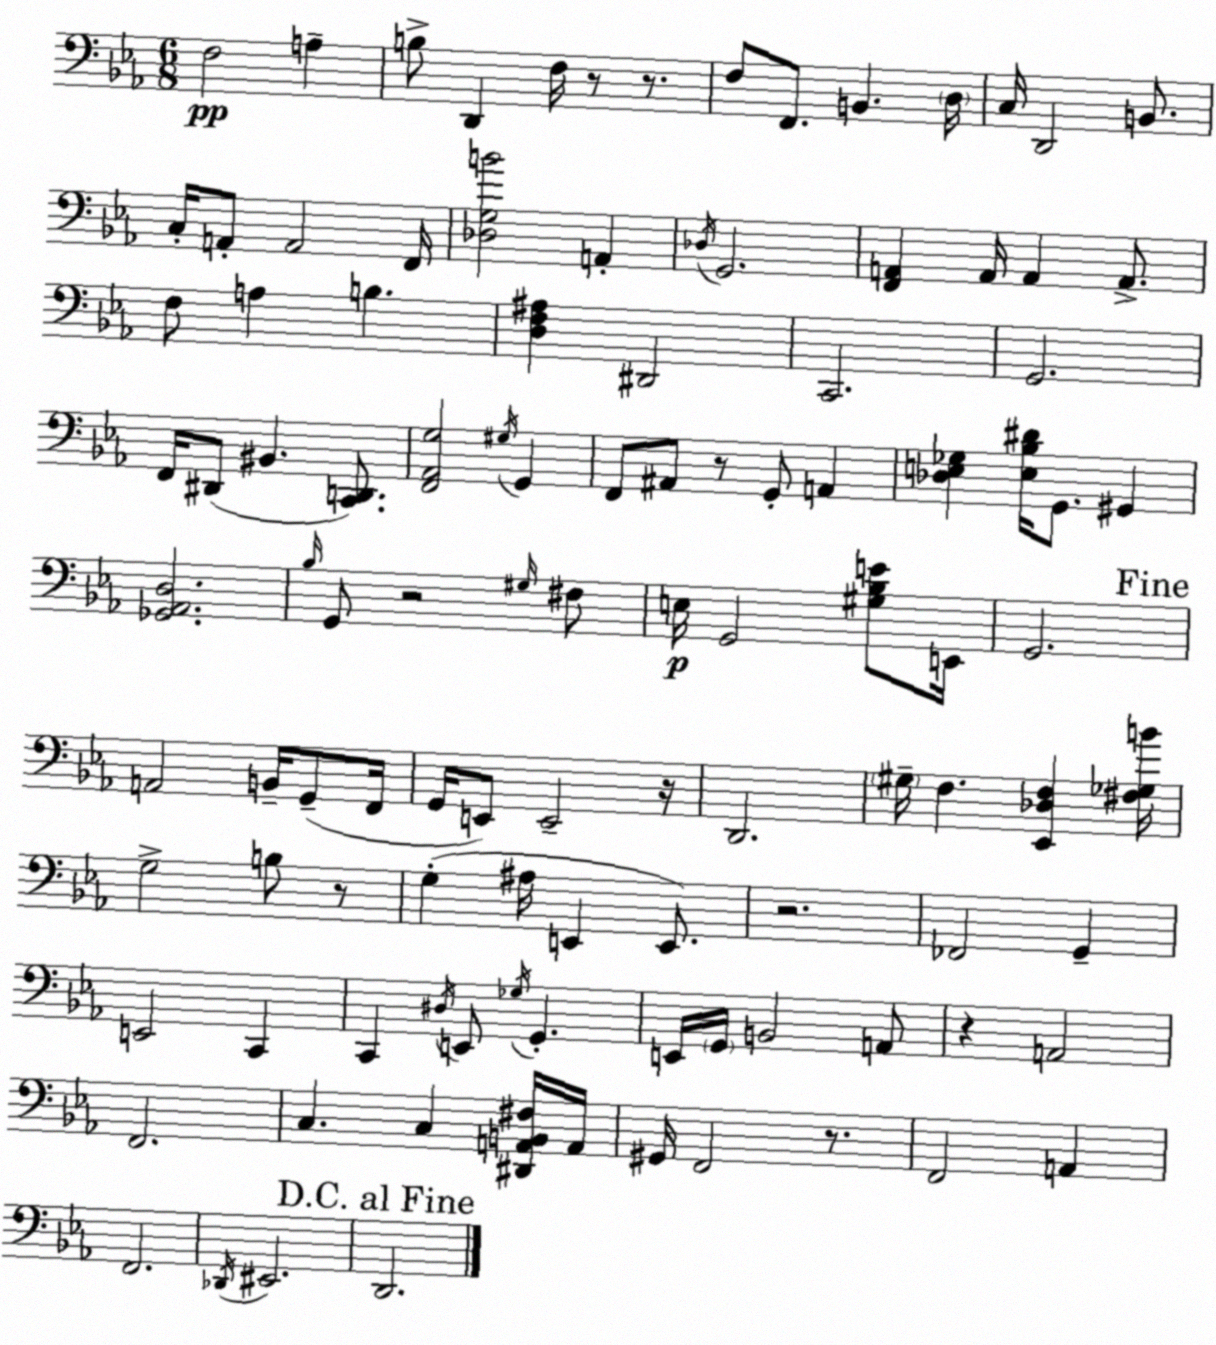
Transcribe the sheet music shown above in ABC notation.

X:1
T:
M:6/8
L:1/8
K:Cm clef=bass
!pp!F,4 !tenuto!=A,2 | !accent!=B, D,,2 F,/2 z z3/2 | F, F,,3/2 =B,,3 D,/2 | C,/2 D,,4 =B,,3/2 |
.C,/2 .=A,, =A,,4 F,,/2 | [_D,G,=B]4 .=A,,2 | {/_D,/2} G,,6 | [F,,=A,,]2 =A,,/2 =A,,2 !accent!=A,,3/2 |
F, =A,2 =B,3 | [D,F,^A,]2 ^D,,4 | C,,6 | G,,6 |
F,,/2 (^D,, ^B,,3 [C,,=D,,]3/2) | [F,,A,,G,]4 {/^G,/2} =G,,2 | F,, ^A,, z .G,, =A,,2 | [_D,=E,_G,]2 [=E,B,^D]/2 =G,,3/2 ^G,,2 |
[_G,,A,,D,]6 | {B,/2} G,, z4 {^G,/2} ^F, | !p!=E,/2 G,,4 [^G,B,=E] =E,,/2 | G,,6 "^Fine"|
=A,,4 !tenuto!=B,,/2 (!tenuto!G,, F,,/2 | G,,/2 =E,,) !tenuto!=E,,4 z/2 | D,,6 | !tenuto!^G,/2 F,3 [E,,_D,F,]2 [^F,_G,=B]/2 |
!accent!G,4 =B, z | (.G,2 ^A,/2 =E,,2 =E,,3/2) | z6 | _F,,4 !tenuto!G,,2 |
=E,,4 C,,2 | C,,2 {/^D,/2} =E,, {/_G,/2} .=G,,3 | =E,,/2 G,,/2 =B,,4 =A,, | z2 =A,,4 |
F,,6 | C,3 C,2 [^D,,=A,,=B,,^F,]/2 =A,,/2 | ^G,,/2 F,,4 z3/2 | F,,4 =A,,2 |
F,,6 | {/_D,,/2} ^E,,6 | D,,6 "^D.C. al Fine"|]